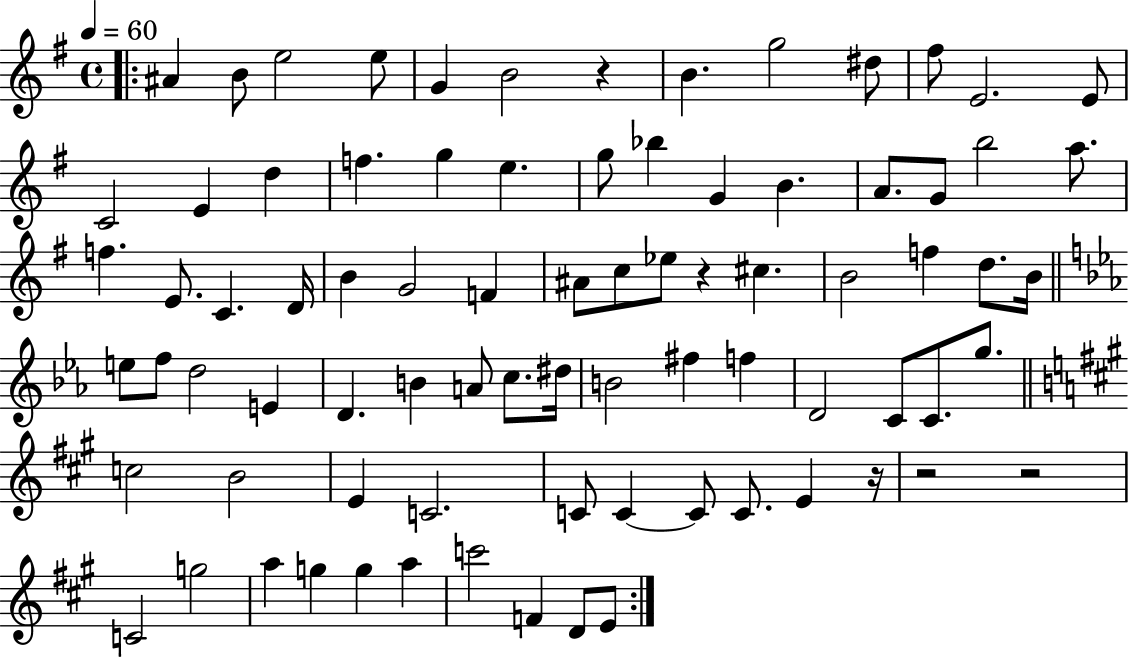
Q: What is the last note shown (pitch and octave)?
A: E4